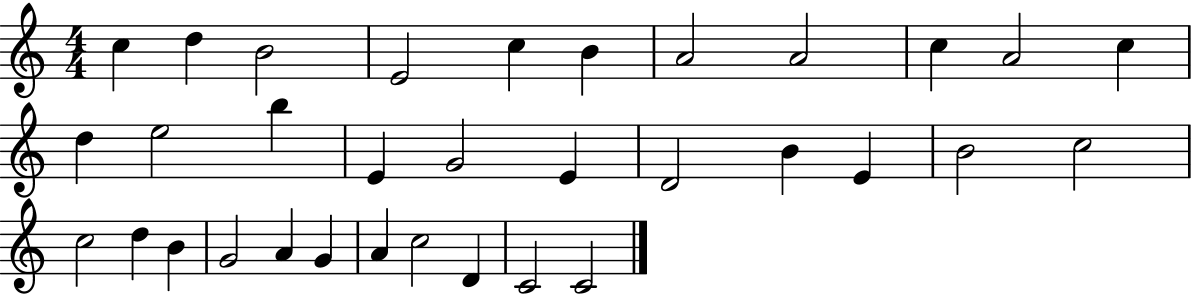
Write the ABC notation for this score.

X:1
T:
M:4/4
L:1/8
K:C
c2 d2 B4 | E4 c2 B2 | A4 A4 | c2 A4 c2 |
d2 e4 b2 | E2 G4 E2 | D4 B2 E2 | B4 c4 |
c4 d2 B2 | G4 A2 G2 | A2 c4 D2 | C4 C4 |]